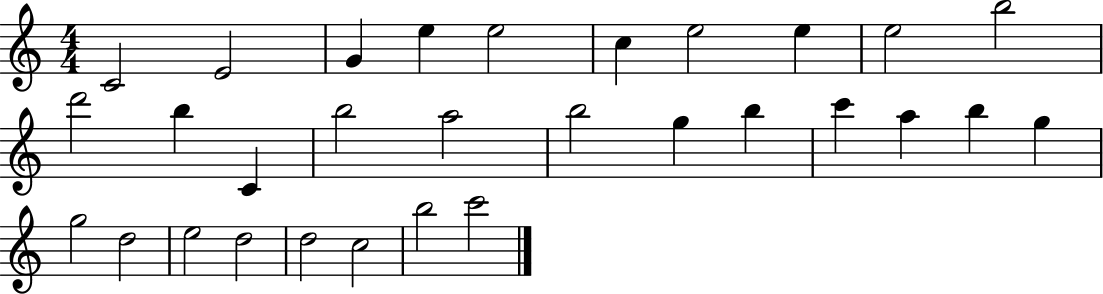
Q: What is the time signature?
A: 4/4